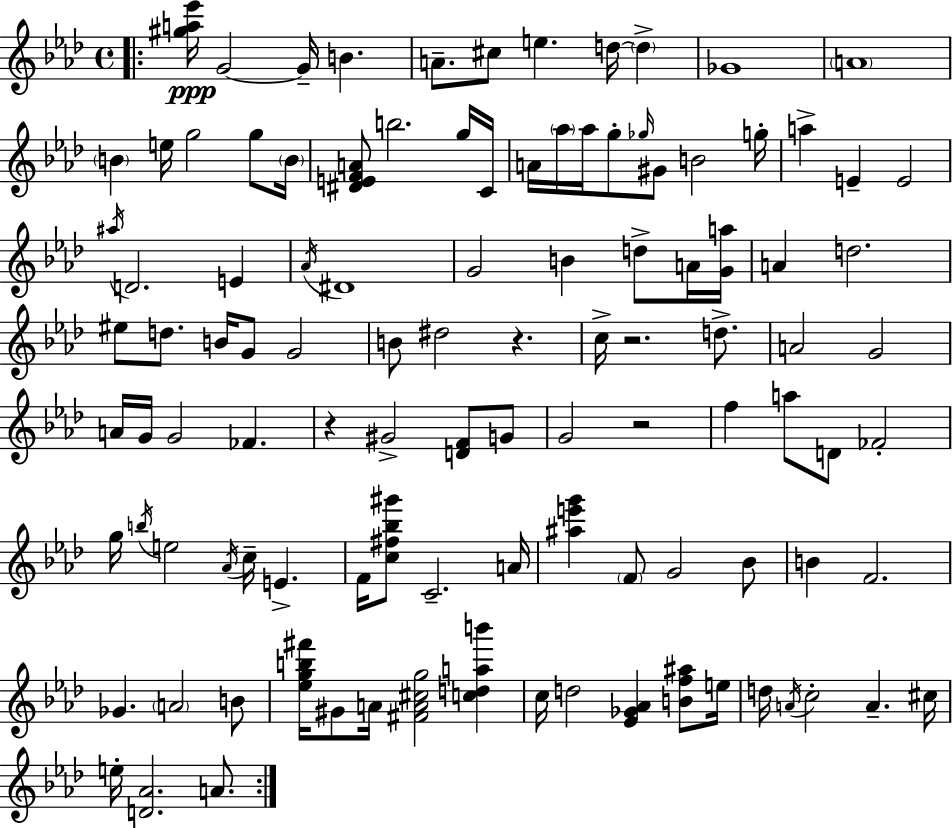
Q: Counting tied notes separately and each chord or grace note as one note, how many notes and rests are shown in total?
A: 107